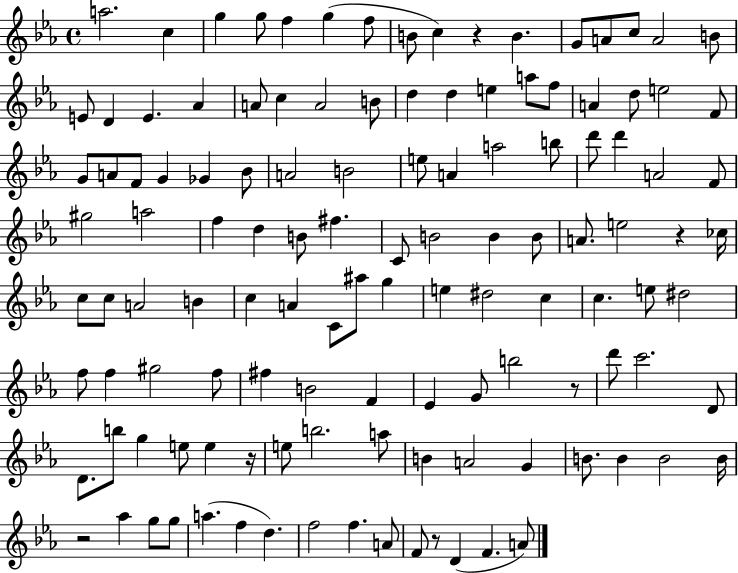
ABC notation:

X:1
T:
M:C
L:1/8
K:Eb
=a6 c2 | g2 g f2 (g2 f | =B c2) z2 =B3 | G =A c =A4 =B |
=E D2 =E3 A2 | =A c2 =A4 =B | d2 d2 =e2 =a f | =A2 d =e4 F |
G =A F G2 _G2 B | =A4 =B4 | =e =A2 =a4 =b | d' d'2 =A4 F |
^g4 =a4 | f2 d2 =B ^f3 | C =B4 =B2 =B | =A3/2 =e4 z2 _c/2 |
c c =A4 =B2 | c2 =A2 C ^a g2 | =e2 ^d4 c2 | c3 =e ^d4 |
f f2 ^g4 f | ^f2 =B4 =F2 | E2 G =b4 z | d' c'6 D |
D3/2 =b g2 =e =e2 z/2 | =e =b6 =a | =B2 =A4 G2 | =B3/2 =B2 =B4 =B/2 |
z4 a2 g g | (=a3 f2 d3) | f4 f3 =A | F z (D2 F3 =A) |]